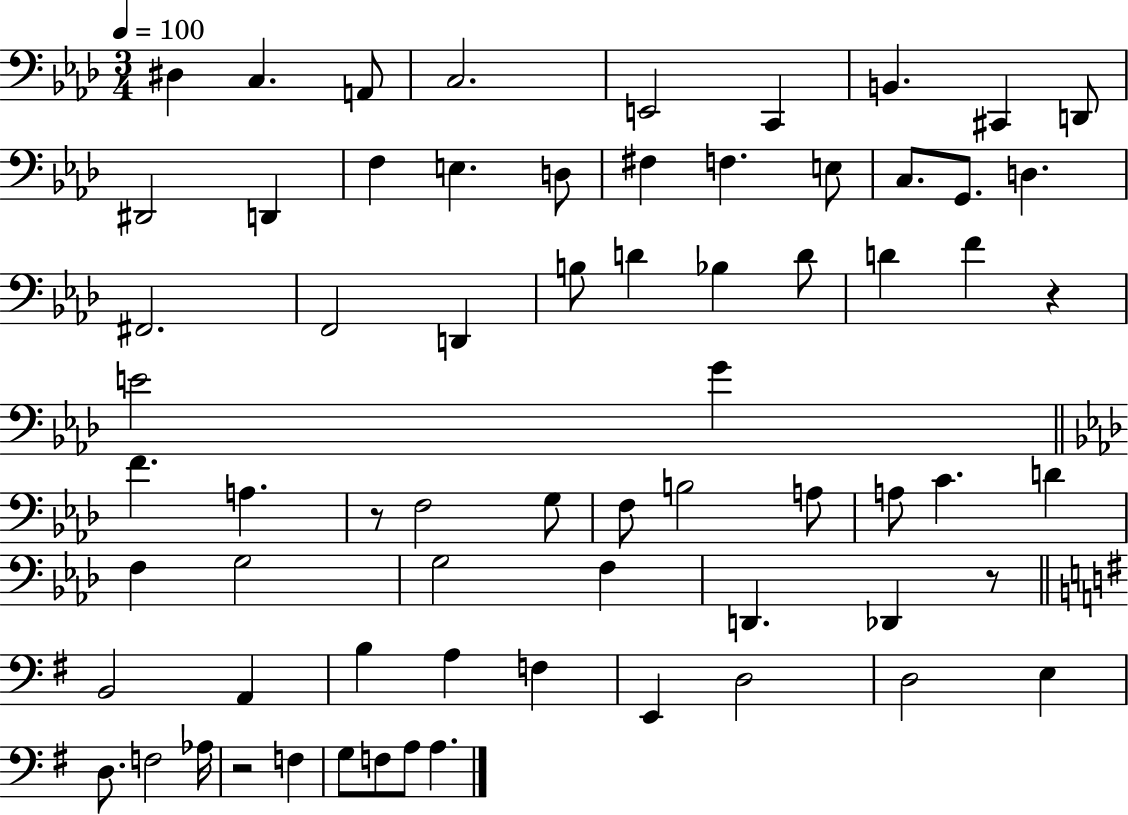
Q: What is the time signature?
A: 3/4